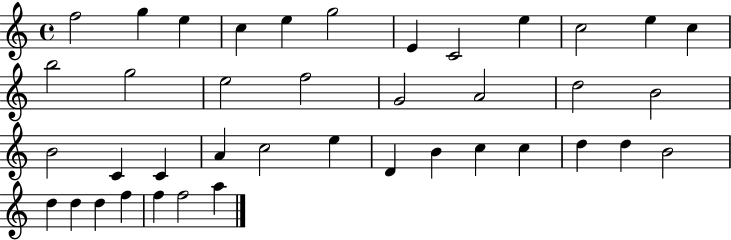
F5/h G5/q E5/q C5/q E5/q G5/h E4/q C4/h E5/q C5/h E5/q C5/q B5/h G5/h E5/h F5/h G4/h A4/h D5/h B4/h B4/h C4/q C4/q A4/q C5/h E5/q D4/q B4/q C5/q C5/q D5/q D5/q B4/h D5/q D5/q D5/q F5/q F5/q F5/h A5/q